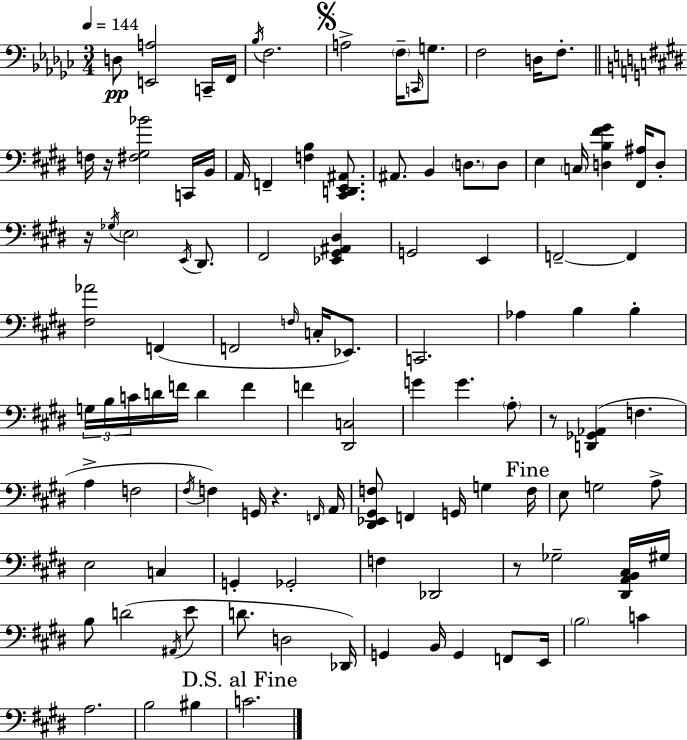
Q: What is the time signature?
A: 3/4